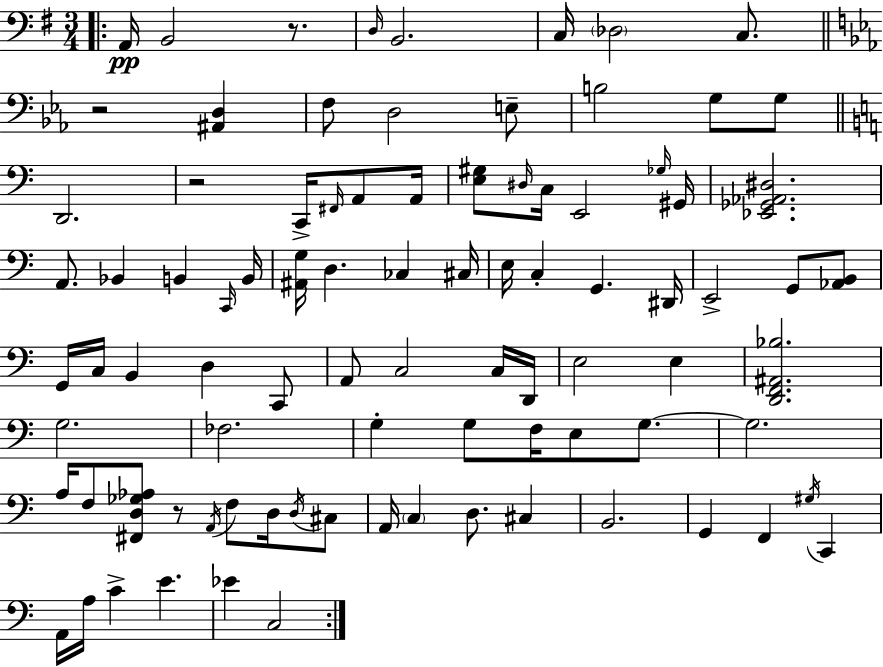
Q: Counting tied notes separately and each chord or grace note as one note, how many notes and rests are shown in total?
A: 89